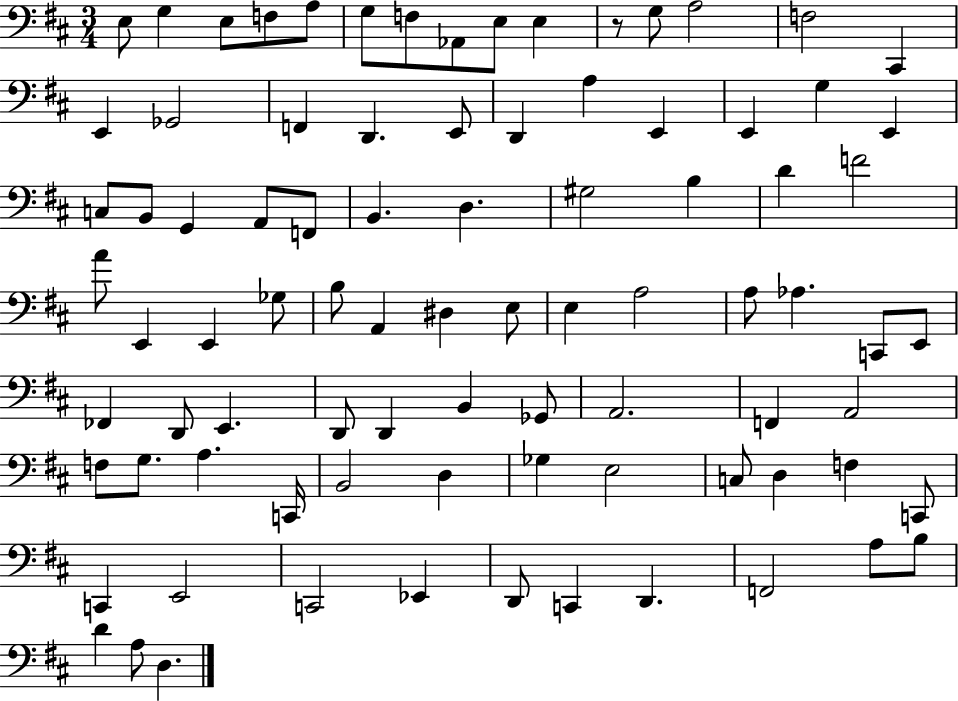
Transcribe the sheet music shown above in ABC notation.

X:1
T:
M:3/4
L:1/8
K:D clef=bass
E, G,2 E, =F, A, | G, =F, _A,, E, E,2 | z G, A,4 | =F,4 C,,2 |
E,,2 _G,,4 | =F,,2 D,,3 E,, | D,,2 A,2 E,,2 | E,,2 G,2 E,,2 |
=C, B,, G,,2 A,, =F,, | B,,3 D,3 | ^G,4 B,2 | D2 =F4 |
A E,,2 E,,2 _G, | B, A,,2 ^D,2 E, | E,2 A,4 | A, _A,3 =C,, E,, |
_F,,2 D,, E,,3 | D,, D,,2 B,,2 _G,, | A,,6 | =F,,2 A,,4 |
=F, G,3/2 A,3 =C,,/2 | B,,4 D,2 | _G,2 E,4 | =C, D,2 =F,2 =C,, |
=C,,2 E,,4 | =C,,4 _E,,2 | D,, =C,,2 D,,3 | =F,,4 A, B, |
D2 A, D,3 |]